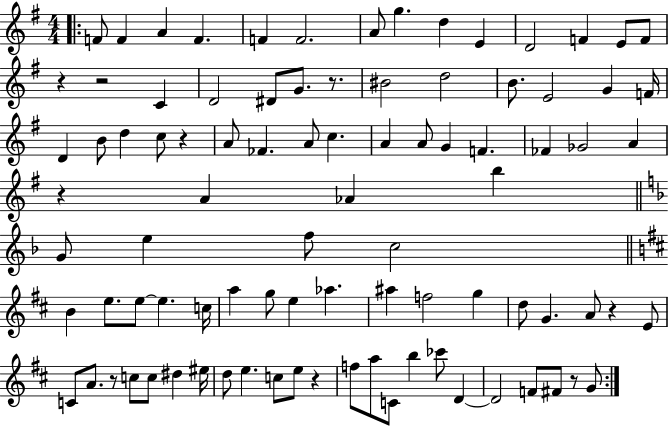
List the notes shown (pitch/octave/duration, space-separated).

F4/e F4/q A4/q F4/q. F4/q F4/h. A4/e G5/q. D5/q E4/q D4/h F4/q E4/e F4/e R/q R/h C4/q D4/h D#4/e G4/e. R/e. B#4/h D5/h B4/e. E4/h G4/q F4/s D4/q B4/e D5/q C5/e R/q A4/e Fb4/q. A4/e C5/q. A4/q A4/e G4/q F4/q. Fb4/q Gb4/h A4/q R/q A4/q Ab4/q B5/q G4/e E5/q F5/e C5/h B4/q E5/e. E5/e E5/q. C5/s A5/q G5/e E5/q Ab5/q. A#5/q F5/h G5/q D5/e G4/q. A4/e R/q E4/e C4/e A4/e. R/e C5/e C5/e D#5/q E#5/s D5/e E5/q. C5/e E5/e R/q F5/e A5/e C4/e B5/q Cb6/e D4/q D4/h F4/e F#4/e R/e G4/e